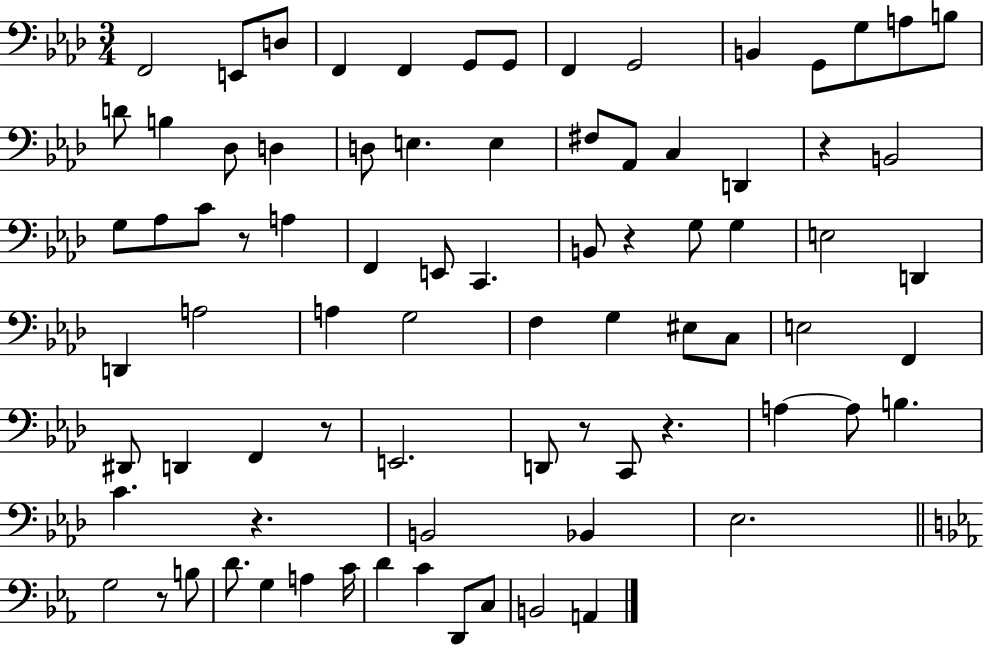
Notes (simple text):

F2/h E2/e D3/e F2/q F2/q G2/e G2/e F2/q G2/h B2/q G2/e G3/e A3/e B3/e D4/e B3/q Db3/e D3/q D3/e E3/q. E3/q F#3/e Ab2/e C3/q D2/q R/q B2/h G3/e Ab3/e C4/e R/e A3/q F2/q E2/e C2/q. B2/e R/q G3/e G3/q E3/h D2/q D2/q A3/h A3/q G3/h F3/q G3/q E#3/e C3/e E3/h F2/q D#2/e D2/q F2/q R/e E2/h. D2/e R/e C2/e R/q. A3/q A3/e B3/q. C4/q. R/q. B2/h Bb2/q Eb3/h. G3/h R/e B3/e D4/e. G3/q A3/q C4/s D4/q C4/q D2/e C3/e B2/h A2/q